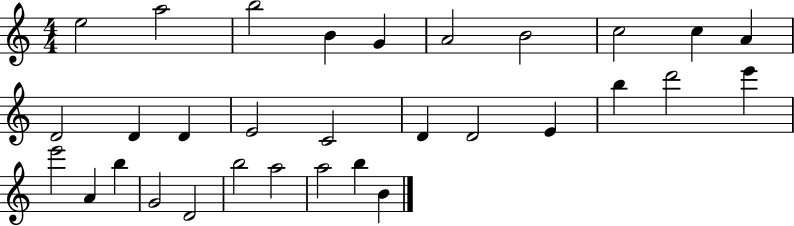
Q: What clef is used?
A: treble